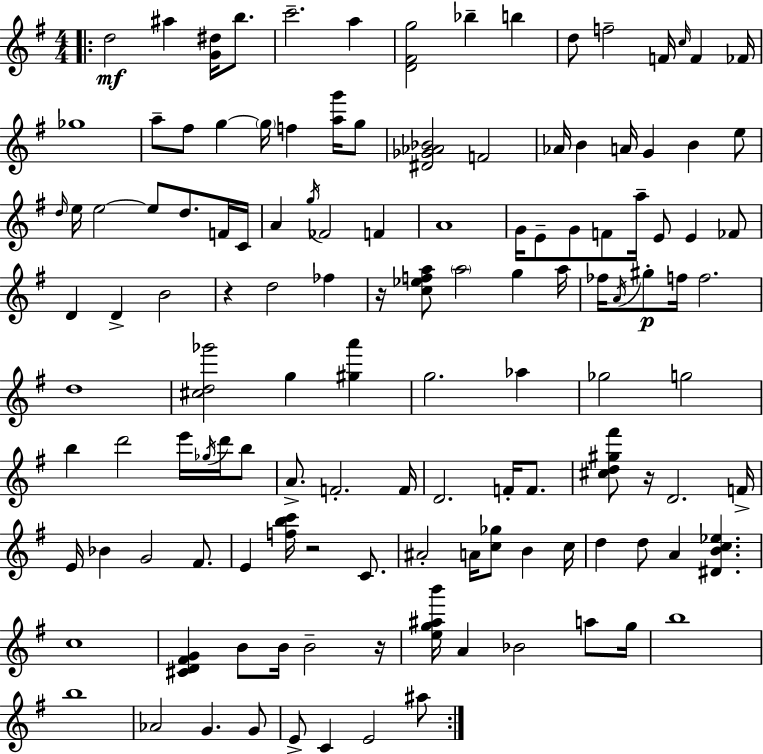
{
  \clef treble
  \numericTimeSignature
  \time 4/4
  \key e \minor
  \repeat volta 2 { \bar ".|:" d''2\mf ais''4 <g' dis''>16 b''8. | c'''2.-- a''4 | <d' fis' g''>2 bes''4-- b''4 | d''8 f''2-- f'16 \grace { c''16 } f'4 fes'16 | \break ges''1 | a''8-- fis''8 g''4~ \parenthesize g''16 f''4 <a'' g'''>16 g''8 | <dis' ges' aes' bes'>2 f'2 | aes'16 b'4 a'16 g'4 b'4 e''8 | \break \grace { d''16 } e''16 e''2~ e''8 d''8. f'16 c'16 | a'4 \acciaccatura { g''16 } fes'2 f'4 | a'1 | g'16 e'8-- g'8 f'8 a''16-- e'8 e'4 fes'8 | \break d'4 d'4-> b'2 | r4 d''2 fes''4 | r16 <c'' ees'' f'' a''>8 \parenthesize a''2 g''4 a''16 | fes''16 \acciaccatura { a'16 } gis''8-.\p f''16 f''2. | \break d''1 | <cis'' d'' ges'''>2 g''4 <gis'' a'''>4 | g''2. aes''4 | ges''2 g''2 | \break b''4 d'''2 e'''16 \acciaccatura { ges''16 } d'''16 b''8 | a'8.-> f'2.-. f'16 | d'2. f'16-. f'8. | <cis'' d'' gis'' fis'''>8 r16 d'2. f'16-> | \break e'16 bes'4 g'2 fis'8. | e'4 <f'' b'' c'''>16 r2 c'8. | ais'2-. a'16 <c'' ges''>8 b'4 c''16 | d''4 d''8 a'4 <dis' b' c'' ees''>4. | \break c''1 | <cis' d' fis' g'>4 b'8 b'16 b'2-- r16 | <e'' g'' ais'' b'''>16 a'4 bes'2 a''8 g''16 | b''1 | \break b''1 | aes'2 g'4. g'8 | e'8-> c'4 e'2 ais''8 | }
}